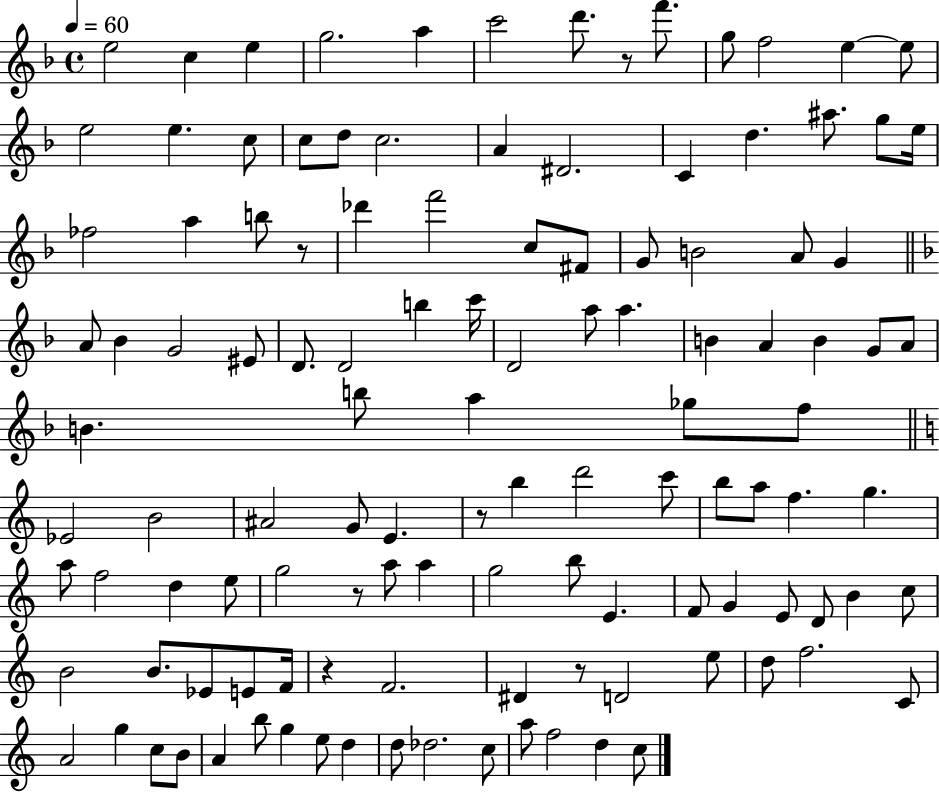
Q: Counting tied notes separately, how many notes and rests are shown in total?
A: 119